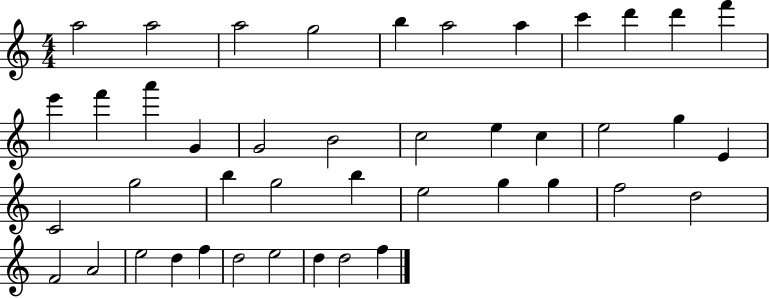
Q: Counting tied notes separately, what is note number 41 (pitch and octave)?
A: D5